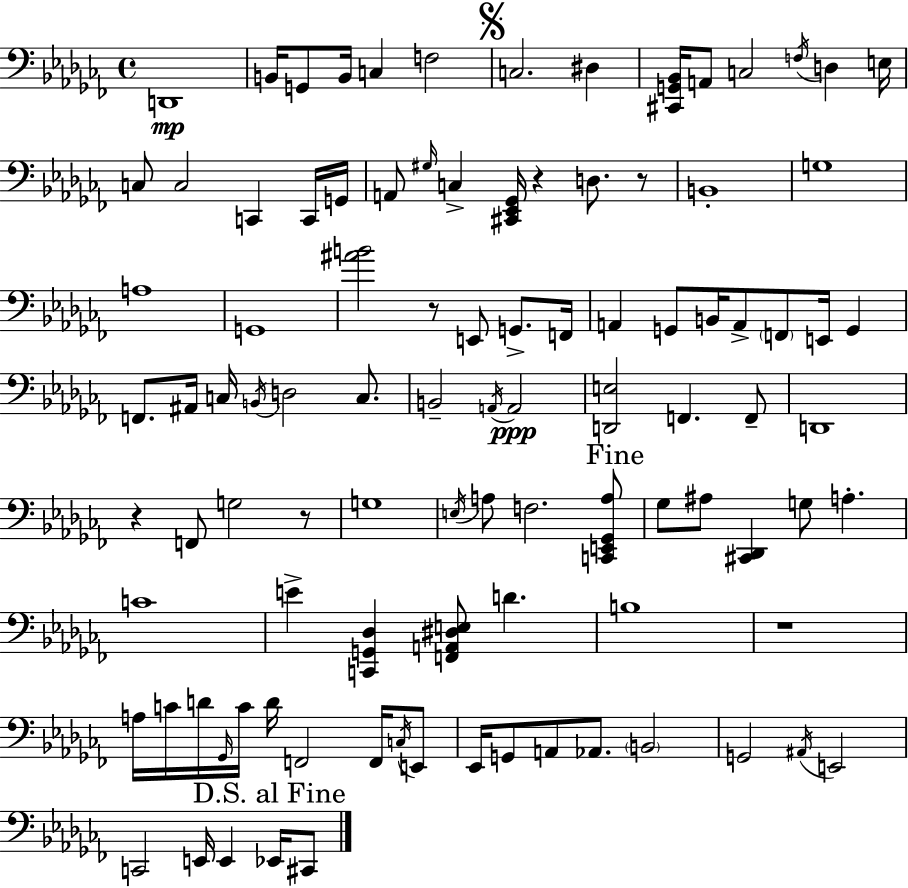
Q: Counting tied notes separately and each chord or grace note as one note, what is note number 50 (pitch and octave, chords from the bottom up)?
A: F2